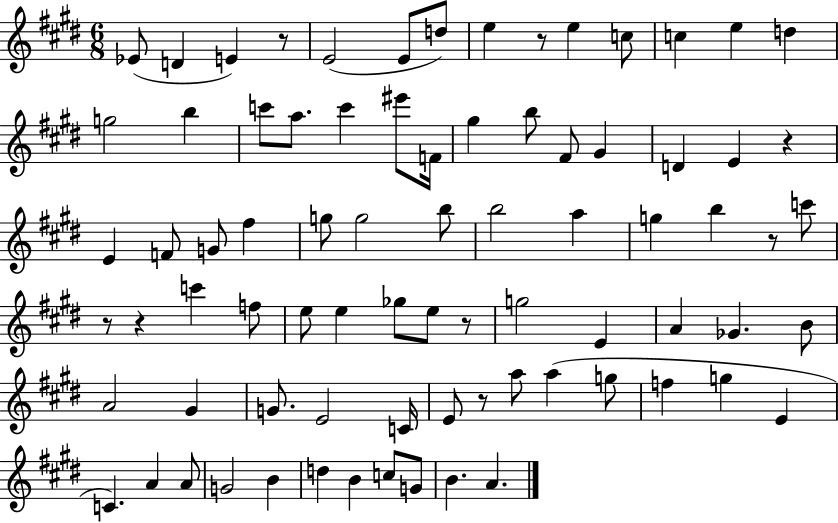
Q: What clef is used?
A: treble